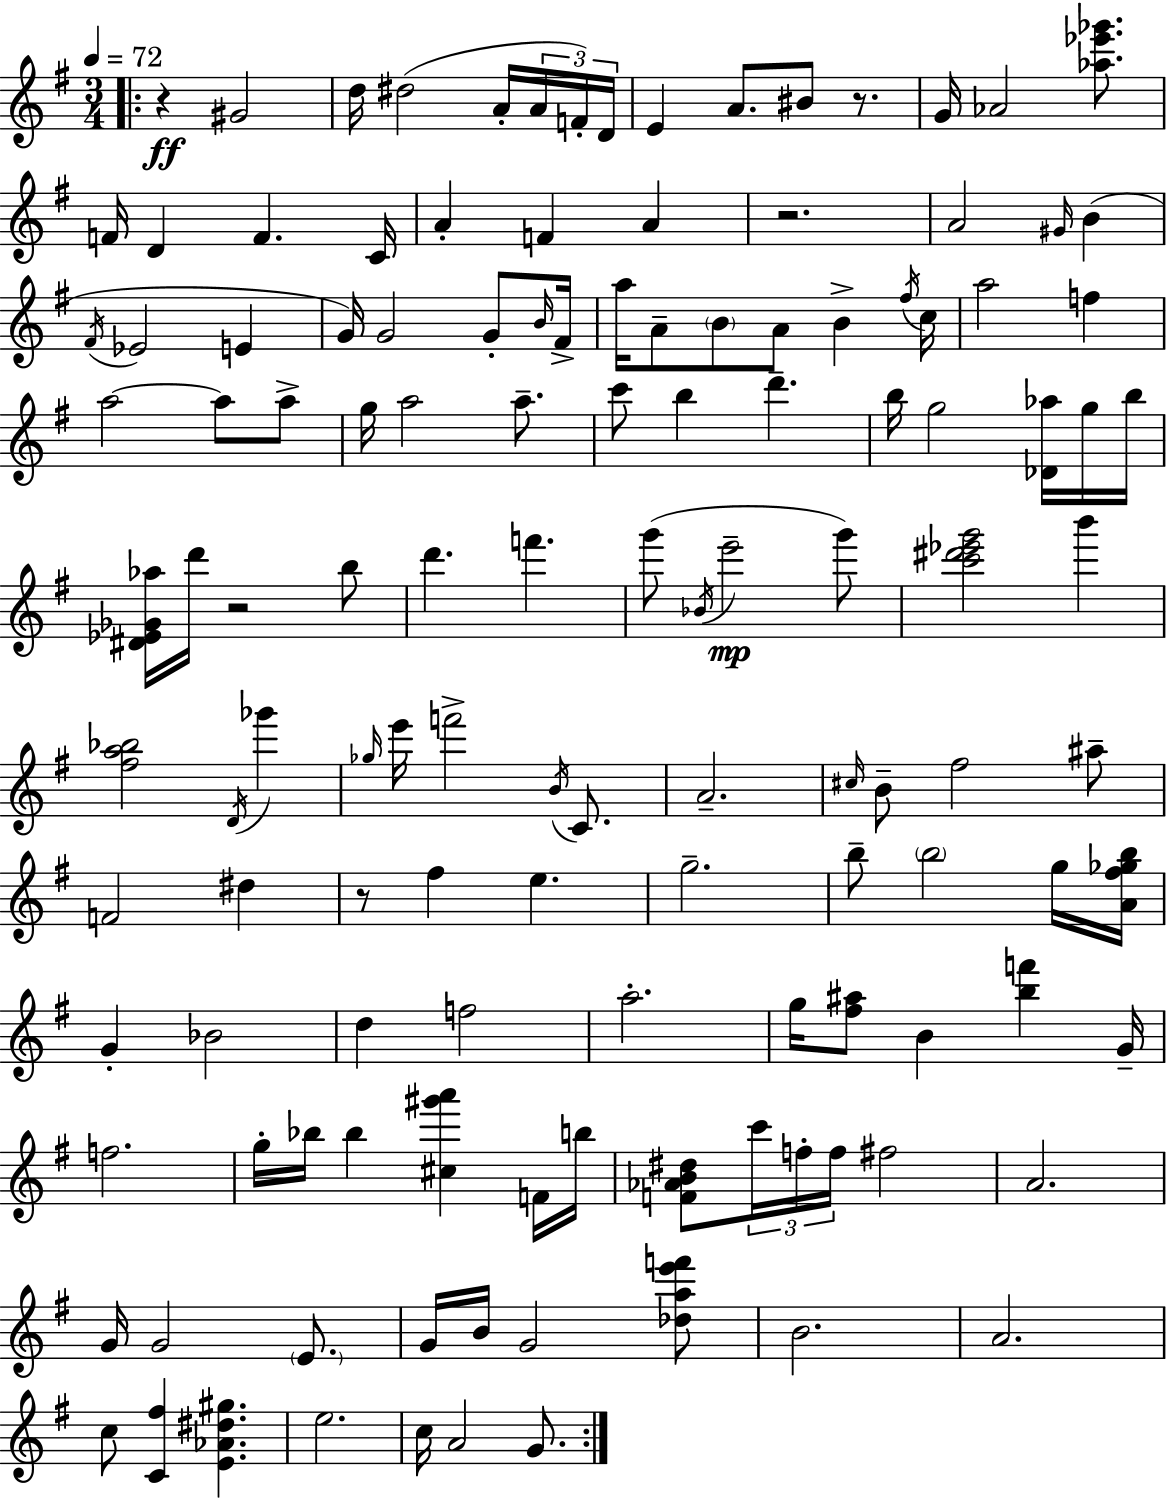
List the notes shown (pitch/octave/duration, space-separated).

R/q G#4/h D5/s D#5/h A4/s 3(A4/s F4/s D4/s) E4/q A4/e. B#4/e R/e. G4/s Ab4/h [Ab5,Eb6,Gb6]/e. F4/s D4/q F4/q. C4/s A4/q F4/q A4/q R/h. A4/h {G#4/s} B4/q {F#4/s} Eb4/h E4/q G4/s G4/h G4/e {B4/s} F#4/s A5/s A4/e B4/e A4/e B4/q {F#5/s} C5/s A5/h F5/q A5/h A5/e A5/e G5/s A5/h A5/e. C6/e B5/q D6/q. B5/s G5/h [Db4,Ab5]/s G5/s B5/s [D#4,Eb4,Gb4,Ab5]/s D6/s R/h B5/e D6/q. F6/q. G6/e {Bb4/s} E6/h G6/e [C6,D#6,Eb6,G6]/h B6/q [F#5,A5,Bb5]/h {D4/s} Gb6/q {Gb5/s} E6/s F6/h {B4/s} C4/e. A4/h. {C#5/s} B4/e F#5/h A#5/e F4/h D#5/q R/e F#5/q E5/q. G5/h. B5/e B5/h G5/s [A4,F#5,Gb5,B5]/s G4/q Bb4/h D5/q F5/h A5/h. G5/s [F#5,A#5]/e B4/q [B5,F6]/q G4/s F5/h. G5/s Bb5/s Bb5/q [C#5,G#6,A6]/q F4/s B5/s [F4,Ab4,B4,D#5]/e 3(C6/s F5/s F5/s) F#5/h A4/h. G4/s G4/h E4/e. G4/s B4/s G4/h [Db5,A5,E6,F6]/e B4/h. A4/h. C5/e [C4,F#5]/q [E4,Ab4,D#5,G#5]/q. E5/h. C5/s A4/h G4/e.